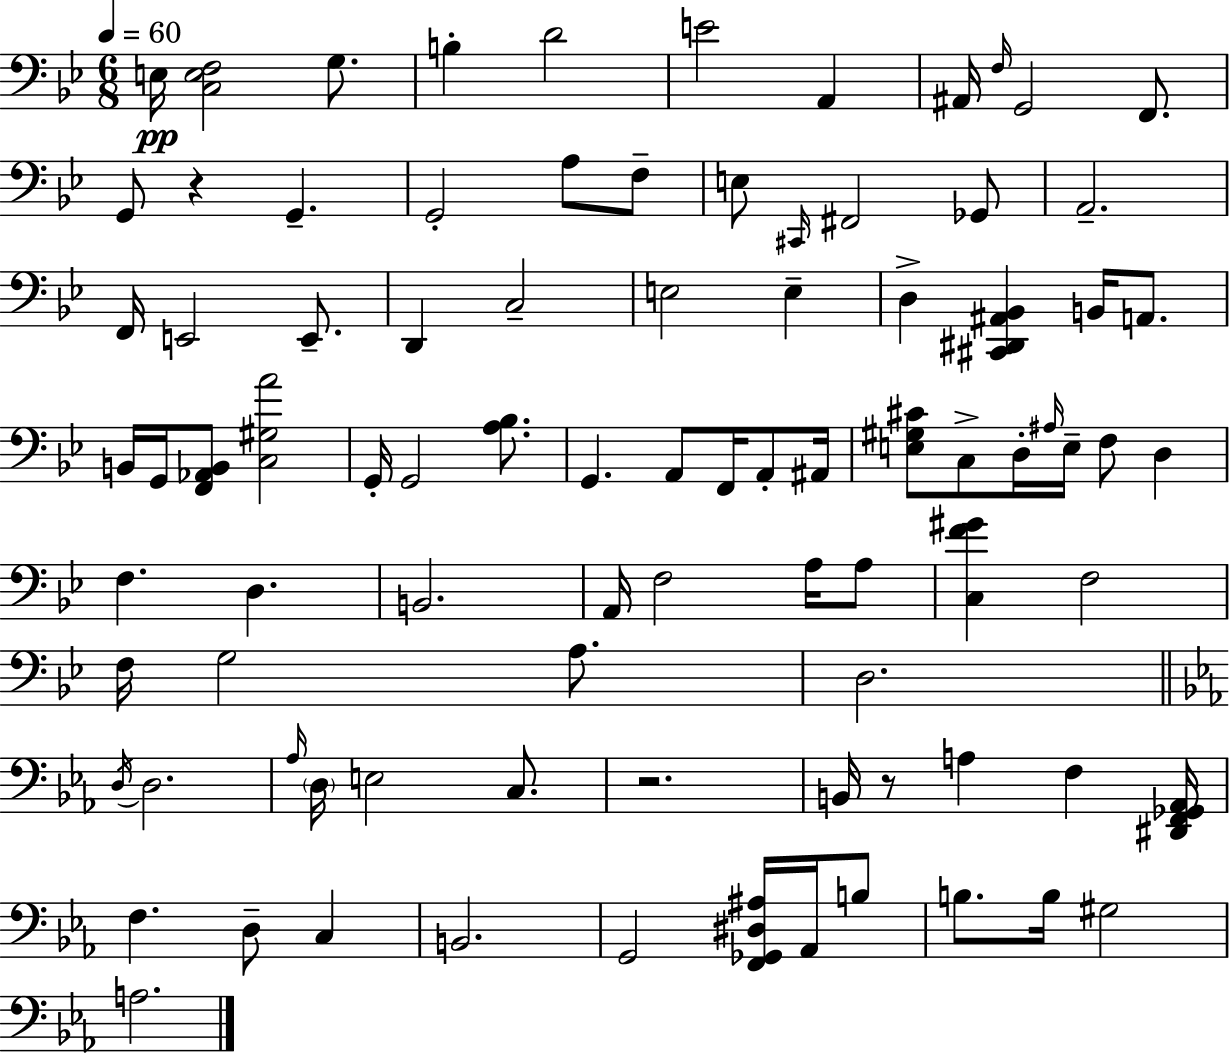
X:1
T:
M:6/8
L:1/8
Q:1/4=60
K:Bb clef=bass
!pp!=E,/2 [C,=E,F,]4 G,3/2 | .=B,2 D4 | =E4 A,,2 | ^A,,/2 {F,/2} G,,4 F,,3/2 |
G,, z2 !tenuto!G,,3 | .G,,4 A, !tenuto!F, | =E, {^C,,/2} ^F,,4 _G,, | !tenuto!A,,6 |
F,,/2 =E,,4 !tenuto!=E,,3/2 | D,,2 !tenuto!C,4 | =E,4 !tenuto!=E,2 | !accent!D,2 [^C,,^D,,^A,,B,,]2 =B,,/2 =A,,3/2 |
=B,,/2 G,,/2 [F,,_A,,=B,,] [C,^G,=A]4 | .G,,/2 G,,4 [A,B,]3/2 | G,,3 A,, F,,/2 .A,, ^A,,/2 | [=E,^G,^C] !accent!=C, .D,/2 {^A,/2} !tenuto!=E,/2 F, D,2 |
F,3 D,3 | =B,,6 | A,,/2 F,4 A,/2 A, | [C,F^G]2 F,4 |
F,/2 G,4 A,3/2 | D,6 ||
K:Cm clef=bass
{/D,/2} D,6 | {A,/2} D,/2 =E,4 C,3/2 | z6 | =B,,/2 z =A,2 F,2 [^D,,F,,_G,,_A,,]/2 |
F,3 !tenuto!D, C,2 | =B,,6 | G,,4 [F,,_G,,^D,^A,]/2 _A,,/2 =B, | =B,3/2 =B,/2 ^G,4 |
=A,6 |]